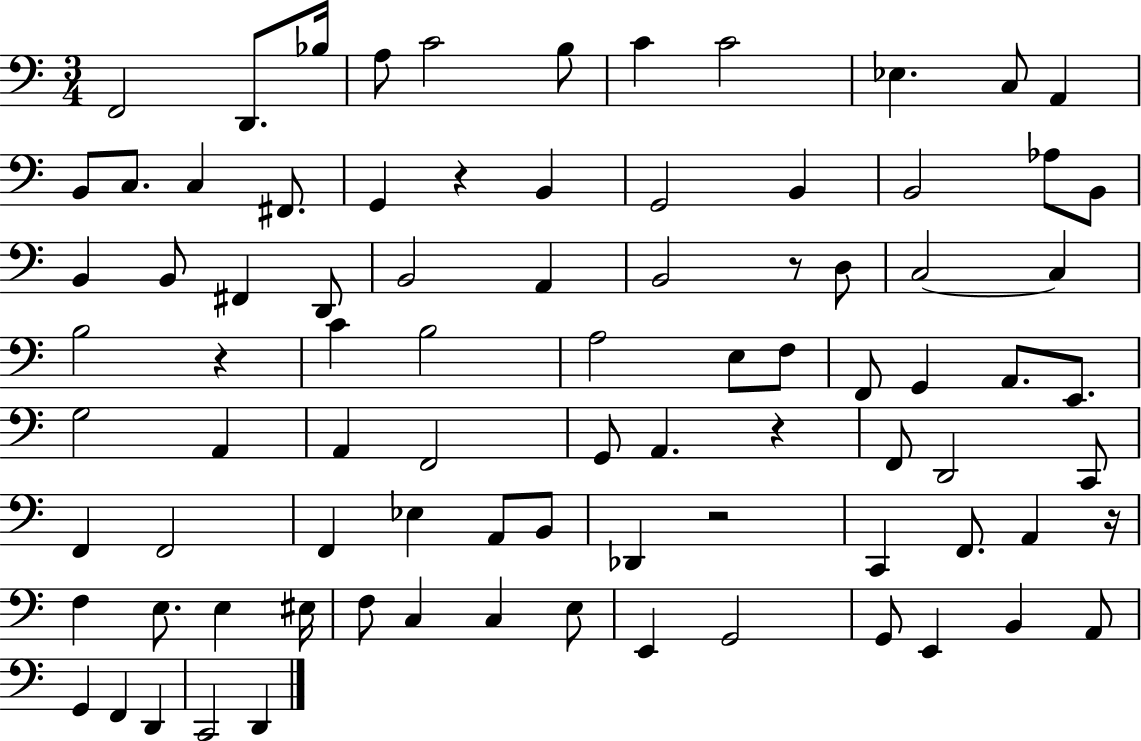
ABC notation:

X:1
T:
M:3/4
L:1/8
K:C clef=bass
F,,4 D,,3/2 _B,/2 | A, C4 B, | C2 C4 | _E,3 C, A,,2 |
B,, C,3/2 C,2 ^F,,3/2 | G,,2 z2 B,,2 | G,,4 B,,2 | B,,4 _A, B,, |
B,,2 B,, ^F,,2 D,, | B,,4 A,,2 | B,,4 z D, | C,4- C,2 |
B,4 z2 | C2 B,4 | A,4 E, F, | F,, G,,2 A,,3/2 E,,3/2 |
G,4 A,,2 | A,,2 F,,4 | G,, A,,3 z2 | F,, D,,4 C,, |
F,,2 F,,4 | F,,2 _E,2 A,, B,, | _D,,2 z4 | C,,2 F,,3/2 A,,2 z/2 |
F,2 E,3/2 E,2 ^E,/2 | F, C,2 C,2 E, | E,,2 G,,4 | G,, E,,2 B,,2 A,, |
G,,2 F,,2 D,,2 | C,,4 D,,2 |]